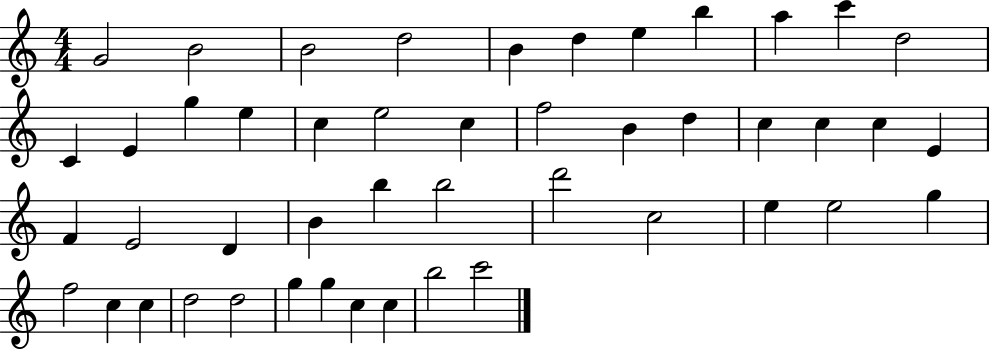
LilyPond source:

{
  \clef treble
  \numericTimeSignature
  \time 4/4
  \key c \major
  g'2 b'2 | b'2 d''2 | b'4 d''4 e''4 b''4 | a''4 c'''4 d''2 | \break c'4 e'4 g''4 e''4 | c''4 e''2 c''4 | f''2 b'4 d''4 | c''4 c''4 c''4 e'4 | \break f'4 e'2 d'4 | b'4 b''4 b''2 | d'''2 c''2 | e''4 e''2 g''4 | \break f''2 c''4 c''4 | d''2 d''2 | g''4 g''4 c''4 c''4 | b''2 c'''2 | \break \bar "|."
}